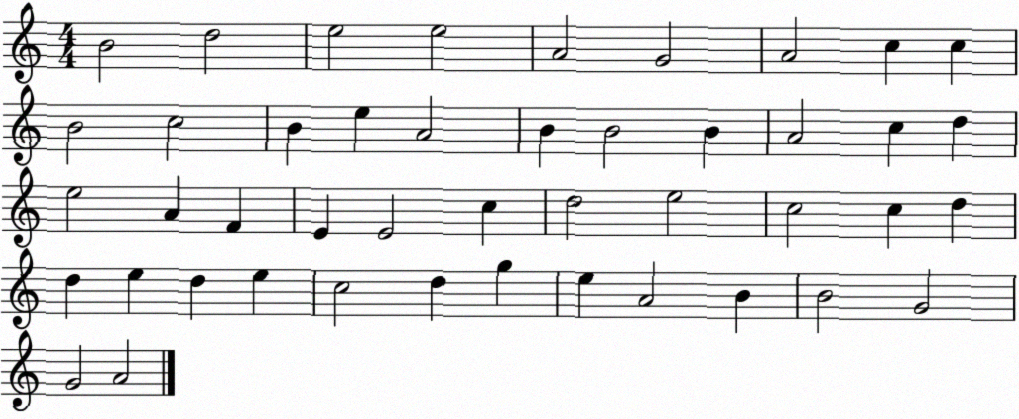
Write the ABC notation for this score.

X:1
T:
M:4/4
L:1/8
K:C
B4 d4 | e4 e4 | A4 G4 | A4 c2 c2 |
B4 c4 | B2 e2 A4 | B2 B4 B2 | A4 c2 d2 |
e4 A2 F2 | E2 E4 c2 | d4 e4 | c4 c2 d2 |
d2 e2 d2 e2 | c4 d2 g2 | e2 A4 B2 | B4 G4 |
G4 A4 |]